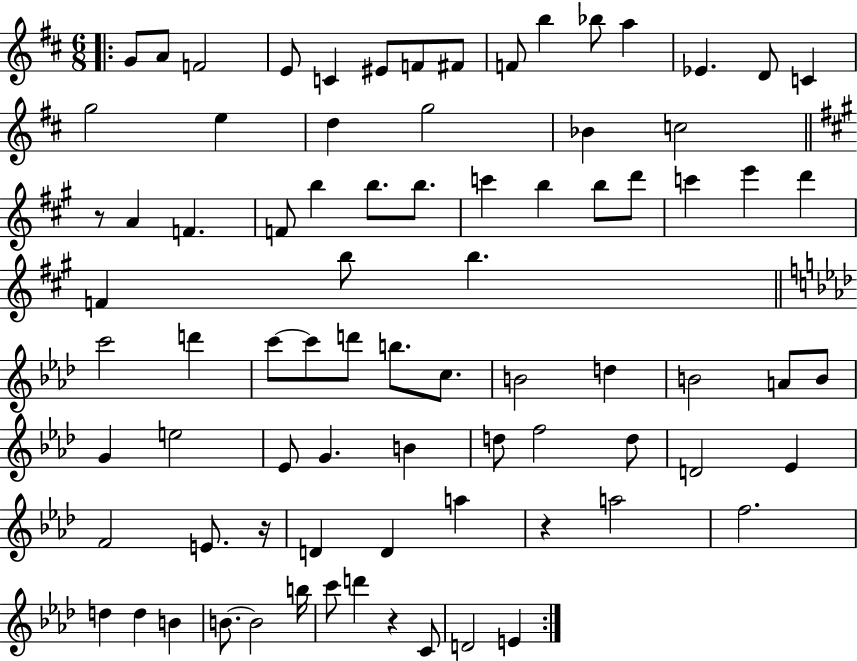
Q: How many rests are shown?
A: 4